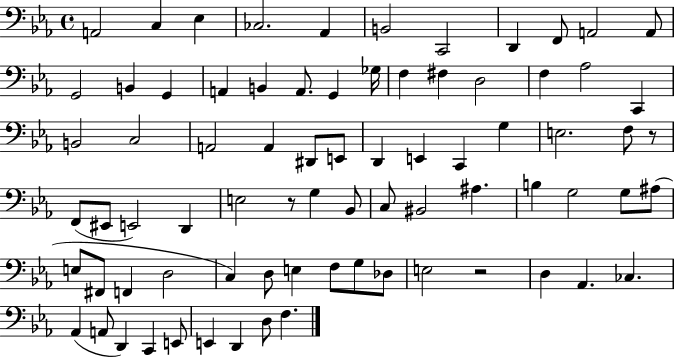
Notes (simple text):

A2/h C3/q Eb3/q Cb3/h. Ab2/q B2/h C2/h D2/q F2/e A2/h A2/e G2/h B2/q G2/q A2/q B2/q A2/e. G2/q Gb3/s F3/q F#3/q D3/h F3/q Ab3/h C2/q B2/h C3/h A2/h A2/q D#2/e E2/e D2/q E2/q C2/q G3/q E3/h. F3/e R/e F2/e E#2/e E2/h D2/q E3/h R/e G3/q Bb2/e C3/e B#2/h A#3/q. B3/q G3/h G3/e A#3/e E3/e F#2/e F2/q D3/h C3/q D3/e E3/q F3/e G3/e Db3/e E3/h R/h D3/q Ab2/q. Cb3/q. Ab2/q A2/e D2/q C2/q E2/e E2/q D2/q D3/e F3/q.